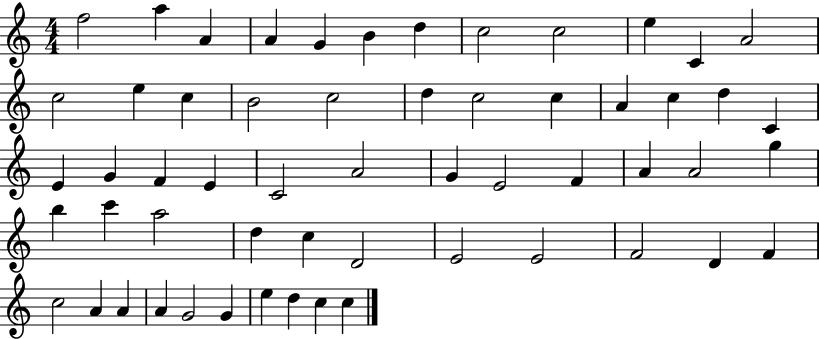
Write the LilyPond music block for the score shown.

{
  \clef treble
  \numericTimeSignature
  \time 4/4
  \key c \major
  f''2 a''4 a'4 | a'4 g'4 b'4 d''4 | c''2 c''2 | e''4 c'4 a'2 | \break c''2 e''4 c''4 | b'2 c''2 | d''4 c''2 c''4 | a'4 c''4 d''4 c'4 | \break e'4 g'4 f'4 e'4 | c'2 a'2 | g'4 e'2 f'4 | a'4 a'2 g''4 | \break b''4 c'''4 a''2 | d''4 c''4 d'2 | e'2 e'2 | f'2 d'4 f'4 | \break c''2 a'4 a'4 | a'4 g'2 g'4 | e''4 d''4 c''4 c''4 | \bar "|."
}